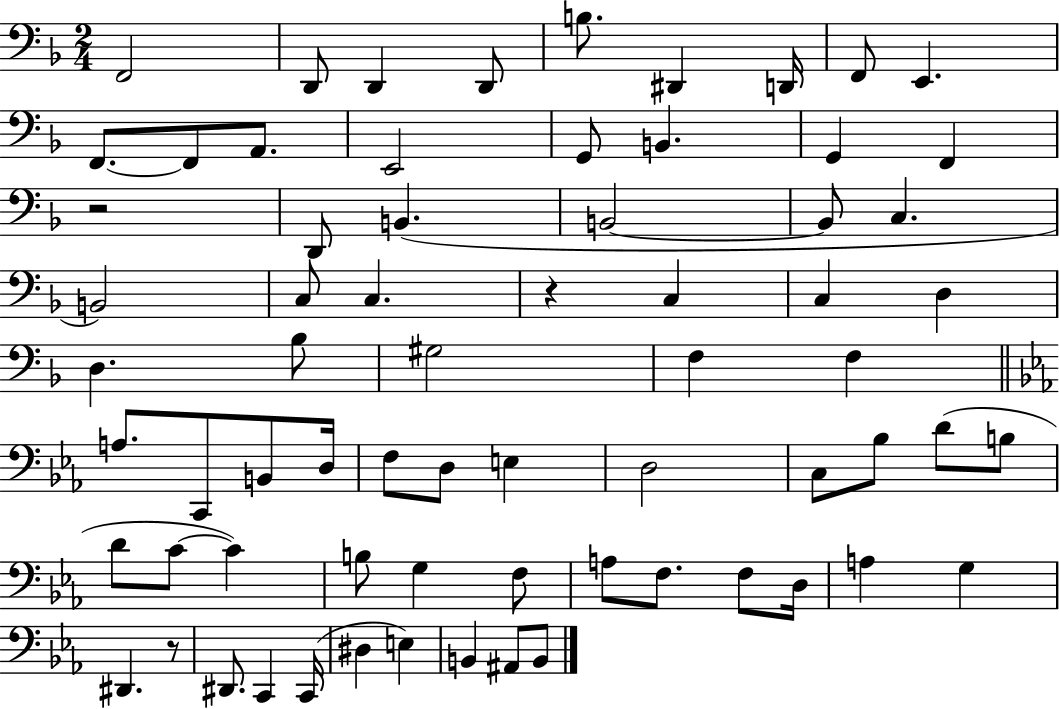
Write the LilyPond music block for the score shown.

{
  \clef bass
  \numericTimeSignature
  \time 2/4
  \key f \major
  f,2 | d,8 d,4 d,8 | b8. dis,4 d,16 | f,8 e,4. | \break f,8.~ f,8 a,8. | e,2 | g,8 b,4. | g,4 f,4 | \break r2 | d,8 b,4.( | b,2~ | b,8 c4. | \break b,2) | c8 c4. | r4 c4 | c4 d4 | \break d4. bes8 | gis2 | f4 f4 | \bar "||" \break \key c \minor a8. c,8 b,8 d16 | f8 d8 e4 | d2 | c8 bes8 d'8( b8 | \break d'8 c'8~ c'4) | b8 g4 f8 | a8 f8. f8 d16 | a4 g4 | \break dis,4. r8 | dis,8. c,4 c,16( | dis4 e4) | b,4 ais,8 b,8 | \break \bar "|."
}